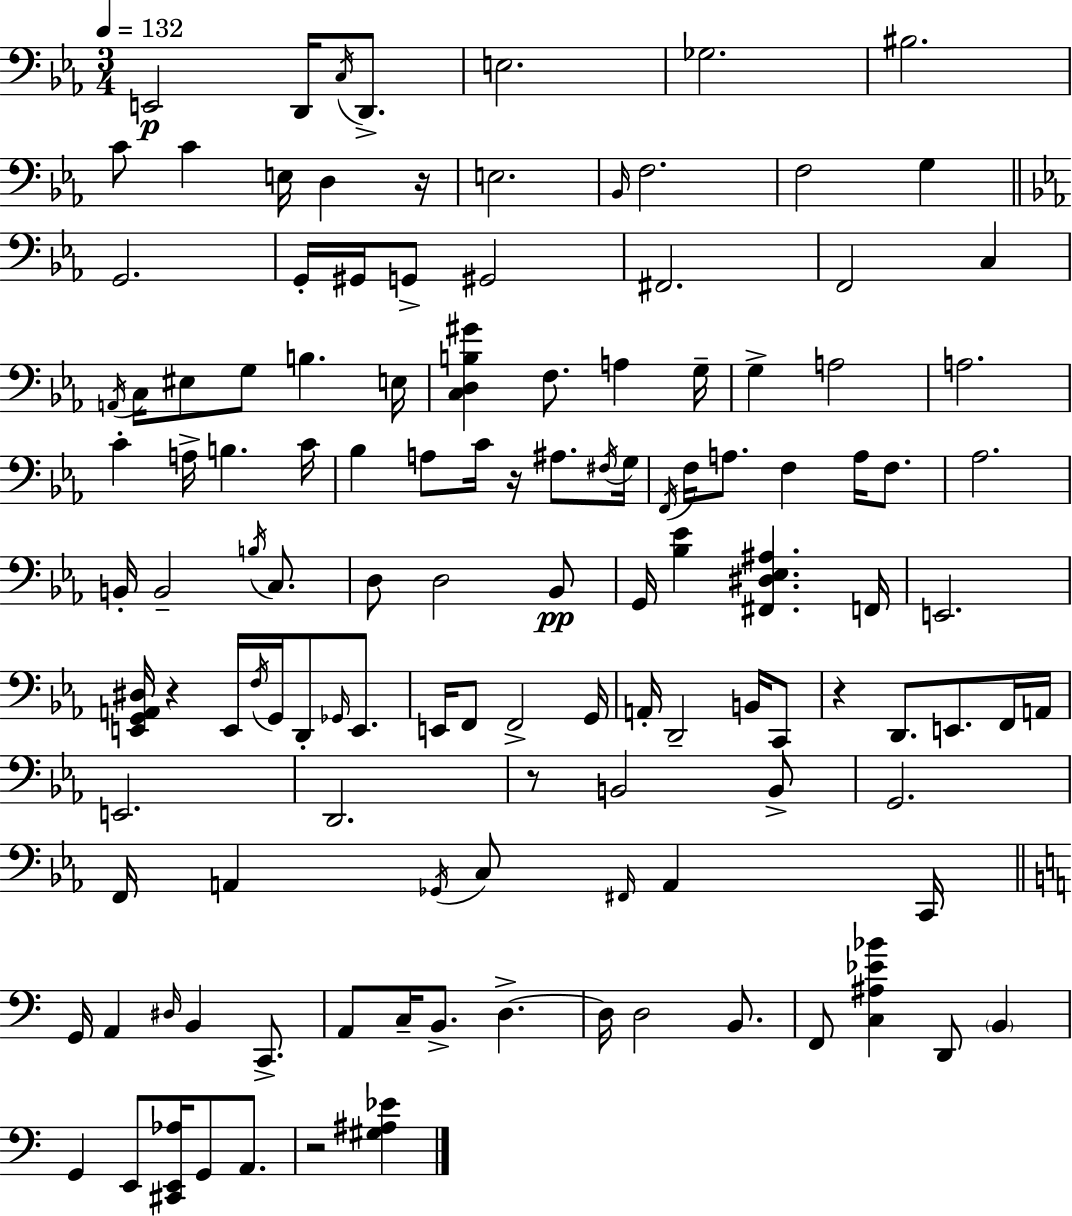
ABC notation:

X:1
T:
M:3/4
L:1/8
Q:1/4=132
K:Eb clef=bass
!p!=E,,4 D,,/2 {/C,/2} !accent!D,,3/2 | =E,6 | _G,6 | ^B,6 |
C C2 =E,/2 D,2 z/2 | =E,6 | {B,,/2} F,6 | F,4 G,2 ||
K:Cm clef=bass
G,,6 | .G,,/2 ^G,,/2 !accent!=G,, ^G,,4 | ^F,,6 | F,,4 C,2 |
{/=A,,/2} C,/2 ^E, G, =B,3 =E,/2 | [C,D,=B,^G]2 F,3/2 =A,2 !tenuto!=G,/2 | !accent!G,2 =A,4 | =A,6 |
.C2 !accent!=A,/2 =B,3 C/2 | B,2 =A, C/2 z/2 ^A,3/2 {/^F,/2} G,/2 | {/F,,/2} F,/2 =A,3/2 F,2 =A,/2 F,3/2 | A,6 |
.=B,,/2 !tenuto!=B,,4 {/=B,/2} C,3/2 | D, D,4 !pp!B,, | G,,/2 [B,E]2 [^F,,^D,E,^A,]3 =F,,/2 | =E,,6 |
[=E,,G,,=A,,^D,]/2 z2 =E,,/2 {/F,/2} G,,/2 .=D,, {_G,,/2} =E,,3/2 | =E,,/2 F,, !accent!F,,4 G,,/2 | .=A,,/2 !tenuto!D,,4 =B,,/2 C,, | z2 D,,3/2 =E,,3/2 F,,/2 =A,,/2 |
=E,,6 | D,,6 | z =B,,4 !accent!=B,, | G,,6 |
F,,/2 =A,,2 {/_G,,/2} C, {^F,,/2} =A,,2 C,,/2 ||
K:C clef=bass
G,,/2 A,,2 {^D,/2} B,,2 !accent!C,,3/2 | A,, !tenuto!C,/2 !accent!B,,3/2 !accent!D,3- | D,/2 D,4 B,,3/2 | F,, [C,^A,_E_B]2 D,, =B,,2 |
G,,2 E,, [^C,,E,,_A,]/2 G,, =A,,3/2 | z4 [^G,^A,_E]2 |]